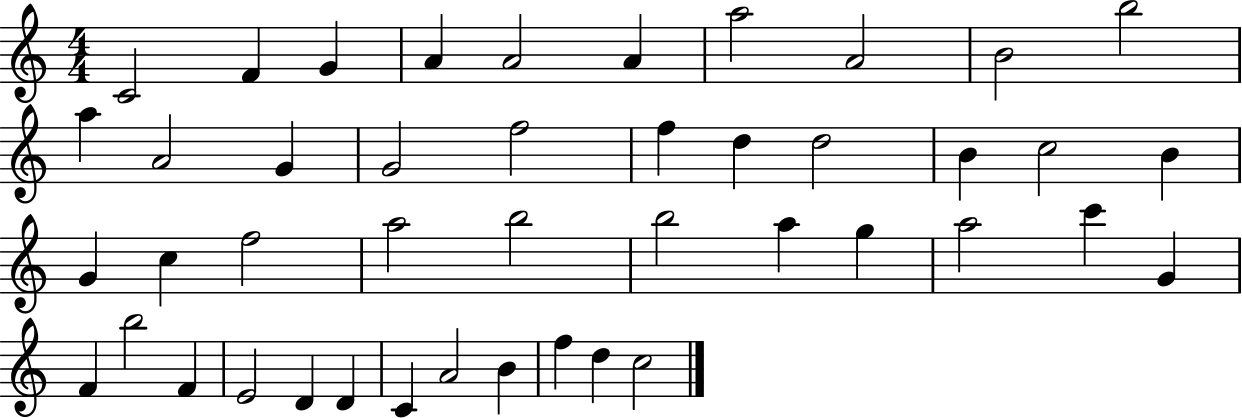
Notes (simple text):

C4/h F4/q G4/q A4/q A4/h A4/q A5/h A4/h B4/h B5/h A5/q A4/h G4/q G4/h F5/h F5/q D5/q D5/h B4/q C5/h B4/q G4/q C5/q F5/h A5/h B5/h B5/h A5/q G5/q A5/h C6/q G4/q F4/q B5/h F4/q E4/h D4/q D4/q C4/q A4/h B4/q F5/q D5/q C5/h